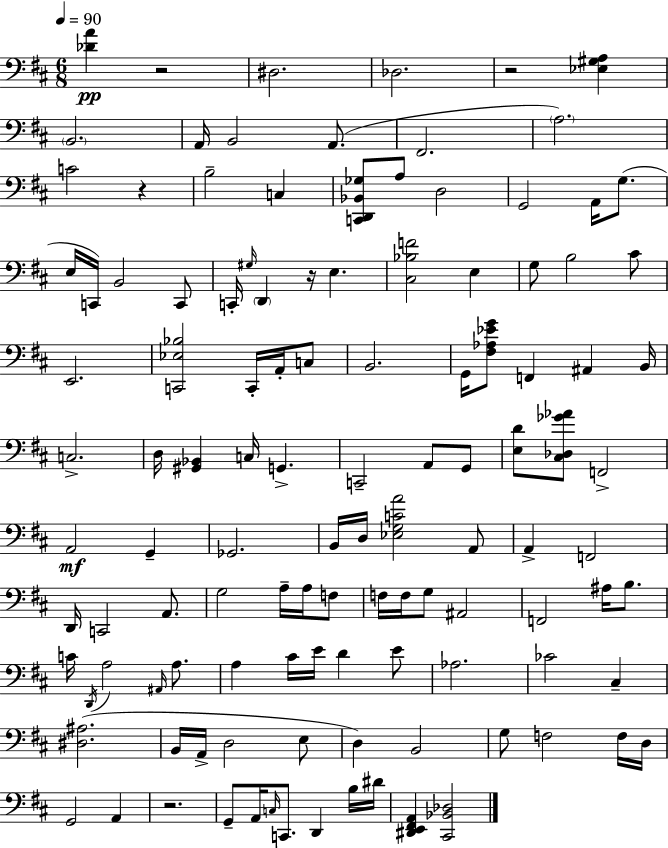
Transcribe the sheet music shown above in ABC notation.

X:1
T:
M:6/8
L:1/8
Q:1/4=90
K:D clef=bass
!pp![_DA]2 z4 | ^D,6 | _D,6 | z4 [_E,^G,A,]2 |
B,,6 | A,,/2 B,,4 (A,,3/2 | F,,6 | A,6) |
=C4 z2 | !tenuto!B,4 =C,2 | [=C,,D,,_B,,_G,] A, D,4 | G,,4 A,,/2 (G,3/2 |
E,/2 =C,,/2) B,,4 =C,, | .=C,,/2 {^G,/2} D,,2 z/2 E,3 | [C,_B,=F]4 E,2 | G, B,4 C |
E,,6 | [=C,,_E,_B,]4 .=C,,/2 .A,,/2 =C, | B,,6 | G,,/2 [F,_A,_EG] =F,,2 ^A,,2 B,,/2 |
!accent!=C,6 | D,/2 [^G,,_B,,]2 =C,/2 !accent!=G,,3 | !tenuto!=C,,4 A,, G,, | [E,D] [C,_D,_G_A] !accent!=F,,4 |
!mf!A,,4 !tenuto!G,,2 | _G,,6 | B,,/2 D,/2 [_E,G,=CA]4 A,, | !accent!A,,2 =F,,4 |
D,,/2 =C,,4 A,,3/2 | G,4 !tenuto!A,/2 A,/2 =F, | =F,/2 =F,/2 G, ^A,,4 | =F,,4 ^A,/2 B,3/2 |
=C/2 {/D,,/2} A,4 {^A,,/2} =A,3/2 | A,2 C/2 E/2 D2 E | _A,6 | _C4 !tenuto!^C,2 |
([^D,^A,]6 | B,,/2 !accent!A,,/2 D,4 E, | D,2) B,,4 | G, =F,4 =F,/2 D,/2 |
G,,4 A,,2 | z6 | !tenuto!G,, A,,/2 {=C,/2} =C,,3/2 D,,2 B,/2 ^D/2 | [^D,,E,,F,,A,,]2 [C,,_B,,_D,]4 |]